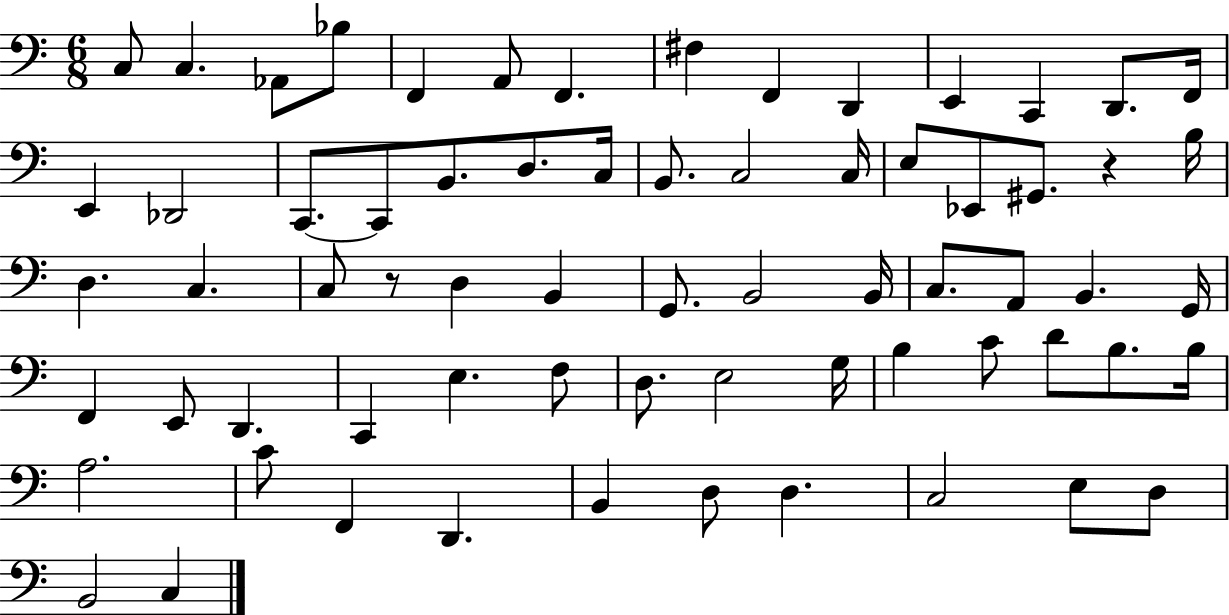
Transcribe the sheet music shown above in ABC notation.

X:1
T:
M:6/8
L:1/8
K:C clef=bass
C, C,3 _A,, _B, | F,,2 A,, F,,3 | ^F,2 =F,,2 D,,2 | E,,2 C,,2 D,,3/2 F,,/2 |
E,,2 _D,,4 | C,,3/2- C,, B,,3/2 D,3/2 C,/2 | B,,3/2 C,4 C,/2 | E, _E,, ^G,,3/2 z2 B,/2 |
D,3 C,3 | C, z D,2 B,,2 | G,,3/2 B,,4 B,,/2 | C,3/2 A,, B,,3 G,,/2 |
F,,2 E,, D,,3 | C,,2 E,3 F, | D,3/2 E,4 G,/2 | B,2 C D B,3/2 B,/2 |
A,6 | C F,,2 D,,3 | B,,2 D, D,3 | C,4 E, D, |
B,,4 C,2 |]